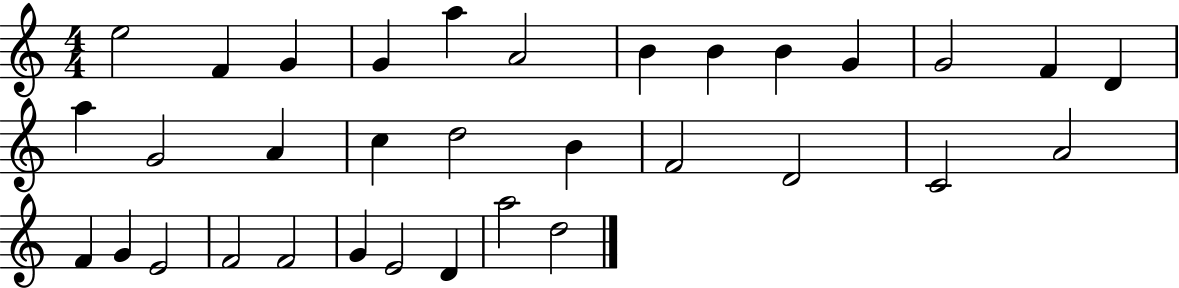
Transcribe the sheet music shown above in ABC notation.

X:1
T:
M:4/4
L:1/8
K:C
e4 F2 G2 | G2 a2 A4 | B2 B2 B2 G2 | G4 F2 D2 |
a2 G4 A2 | c2 d4 B2 | F4 D4 | C4 A4 |
F2 G2 E4 | F4 F4 | G2 E4 D2 | a4 d4 |]